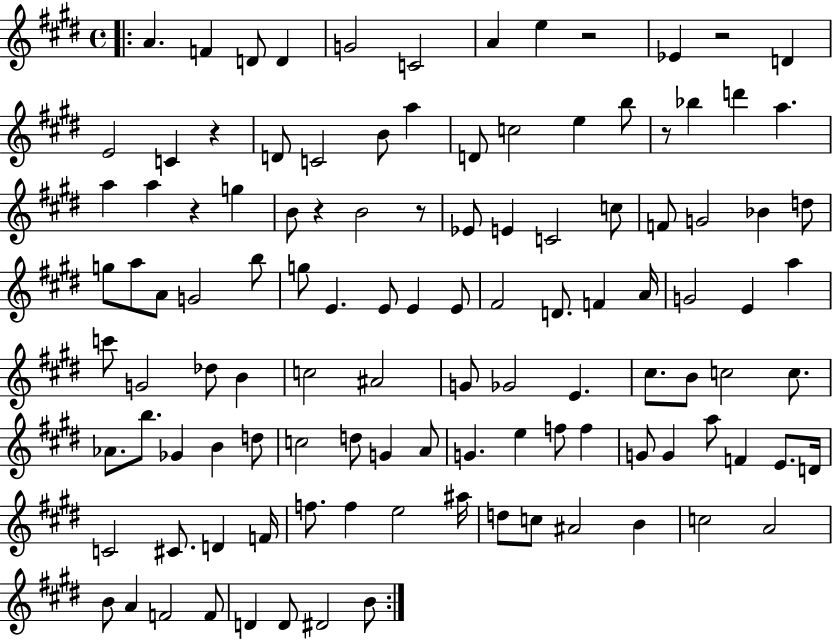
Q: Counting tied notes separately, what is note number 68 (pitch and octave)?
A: B5